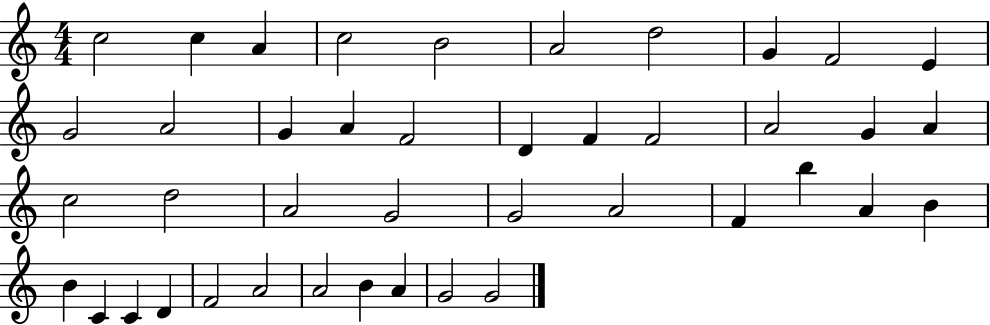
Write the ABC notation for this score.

X:1
T:
M:4/4
L:1/8
K:C
c4 c2 A2 | c4 B4 | A4 d4 | G2 F4 E2 |
G4 A4 | G2 A2 F4 | D2 F2 F4 | A4 G2 A2 |
c4 d4 | A4 G4 | G4 A4 | F2 b2 A2 B2 |
B2 C2 C2 D2 | F4 A4 | A4 B2 A2 | G4 G4 |]